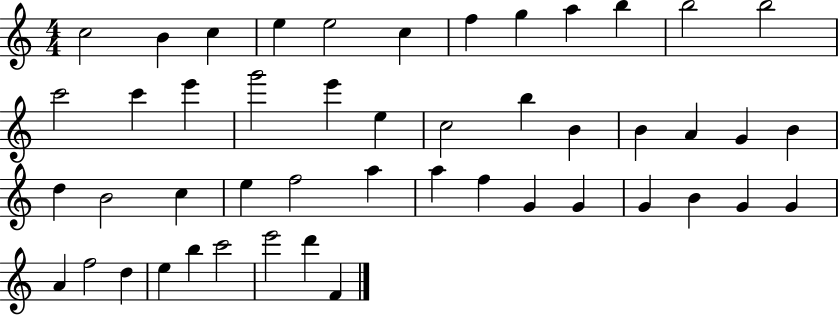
{
  \clef treble
  \numericTimeSignature
  \time 4/4
  \key c \major
  c''2 b'4 c''4 | e''4 e''2 c''4 | f''4 g''4 a''4 b''4 | b''2 b''2 | \break c'''2 c'''4 e'''4 | g'''2 e'''4 e''4 | c''2 b''4 b'4 | b'4 a'4 g'4 b'4 | \break d''4 b'2 c''4 | e''4 f''2 a''4 | a''4 f''4 g'4 g'4 | g'4 b'4 g'4 g'4 | \break a'4 f''2 d''4 | e''4 b''4 c'''2 | e'''2 d'''4 f'4 | \bar "|."
}